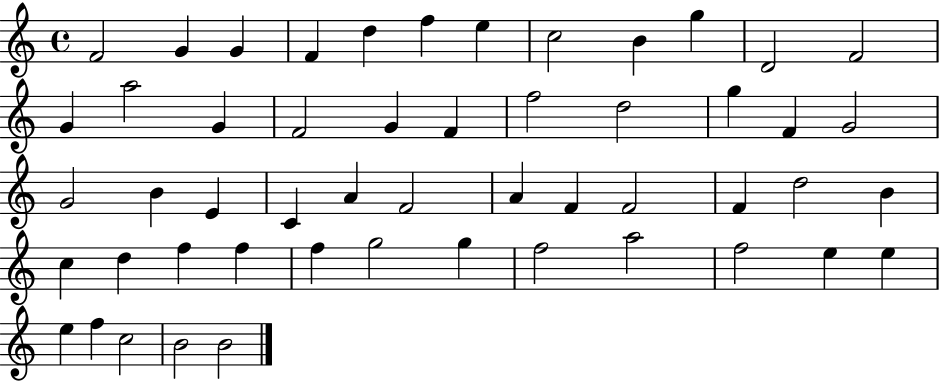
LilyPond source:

{
  \clef treble
  \time 4/4
  \defaultTimeSignature
  \key c \major
  f'2 g'4 g'4 | f'4 d''4 f''4 e''4 | c''2 b'4 g''4 | d'2 f'2 | \break g'4 a''2 g'4 | f'2 g'4 f'4 | f''2 d''2 | g''4 f'4 g'2 | \break g'2 b'4 e'4 | c'4 a'4 f'2 | a'4 f'4 f'2 | f'4 d''2 b'4 | \break c''4 d''4 f''4 f''4 | f''4 g''2 g''4 | f''2 a''2 | f''2 e''4 e''4 | \break e''4 f''4 c''2 | b'2 b'2 | \bar "|."
}